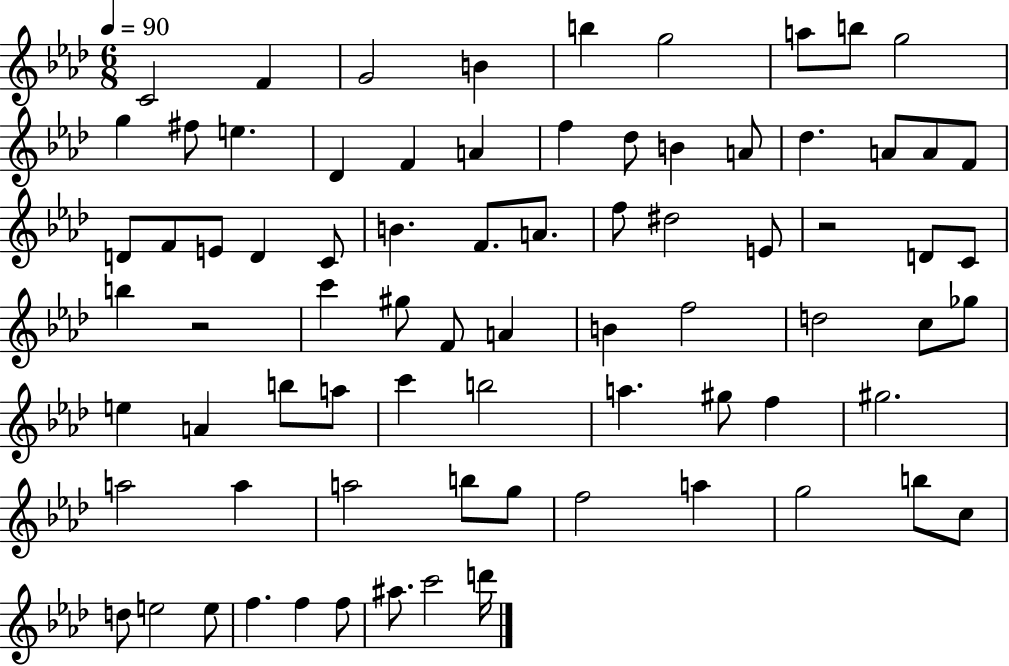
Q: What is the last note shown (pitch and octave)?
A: D6